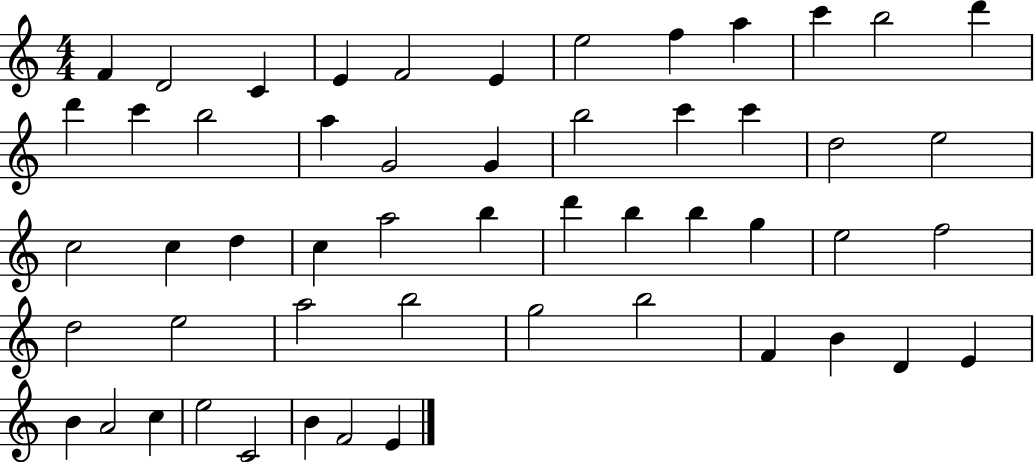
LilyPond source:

{
  \clef treble
  \numericTimeSignature
  \time 4/4
  \key c \major
  f'4 d'2 c'4 | e'4 f'2 e'4 | e''2 f''4 a''4 | c'''4 b''2 d'''4 | \break d'''4 c'''4 b''2 | a''4 g'2 g'4 | b''2 c'''4 c'''4 | d''2 e''2 | \break c''2 c''4 d''4 | c''4 a''2 b''4 | d'''4 b''4 b''4 g''4 | e''2 f''2 | \break d''2 e''2 | a''2 b''2 | g''2 b''2 | f'4 b'4 d'4 e'4 | \break b'4 a'2 c''4 | e''2 c'2 | b'4 f'2 e'4 | \bar "|."
}